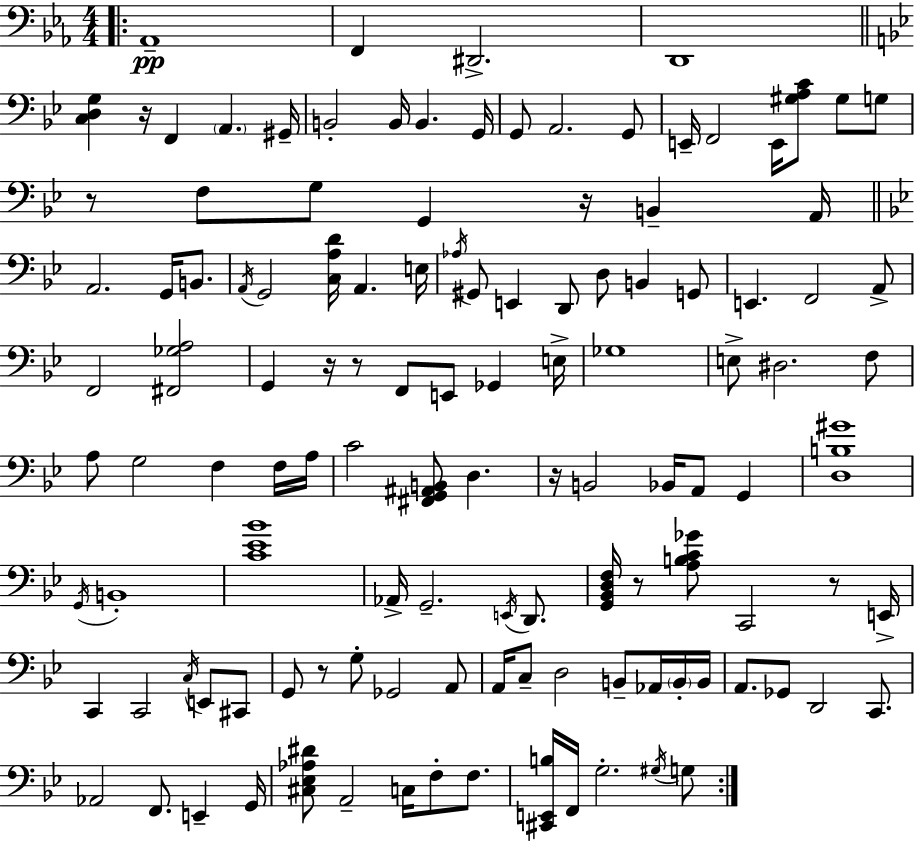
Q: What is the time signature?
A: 4/4